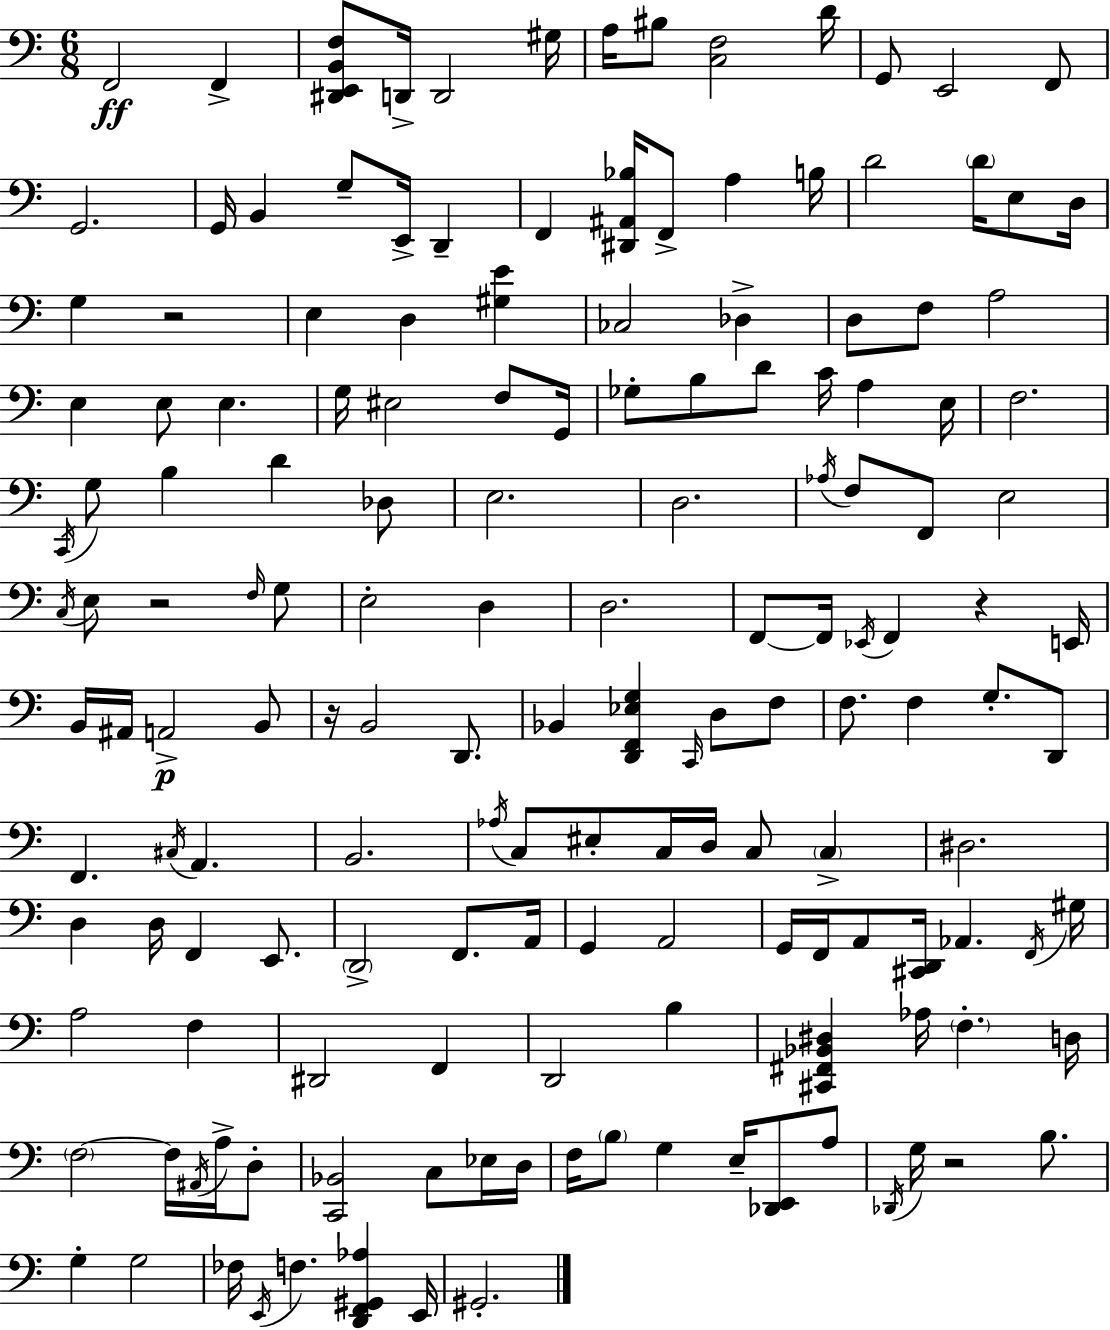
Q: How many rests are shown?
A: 5